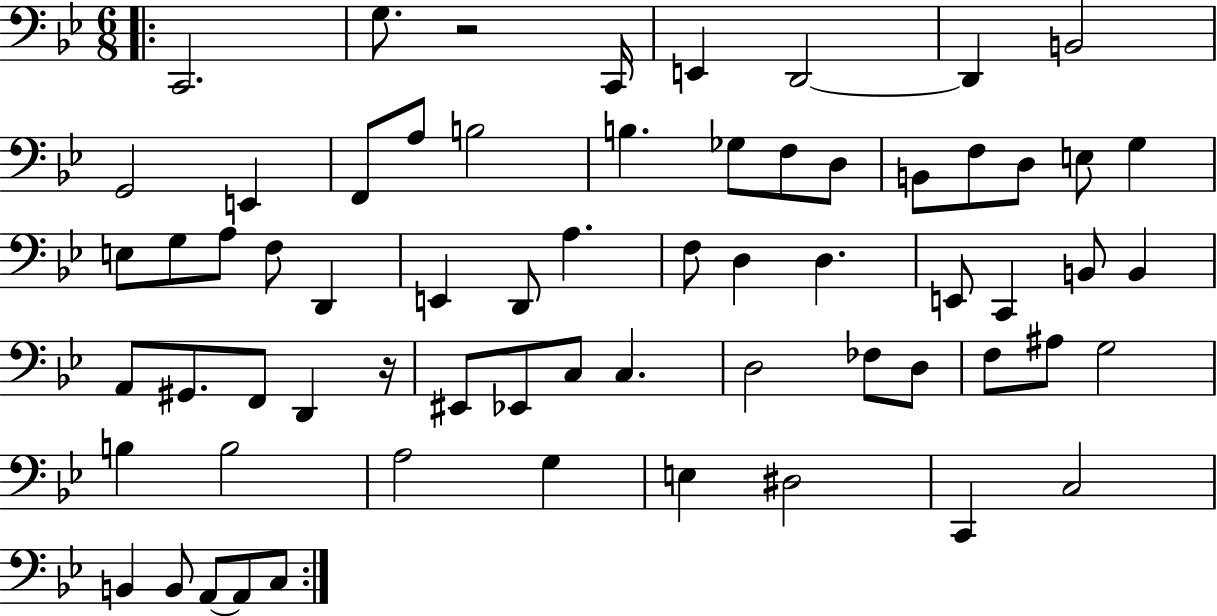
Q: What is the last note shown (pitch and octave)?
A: C3